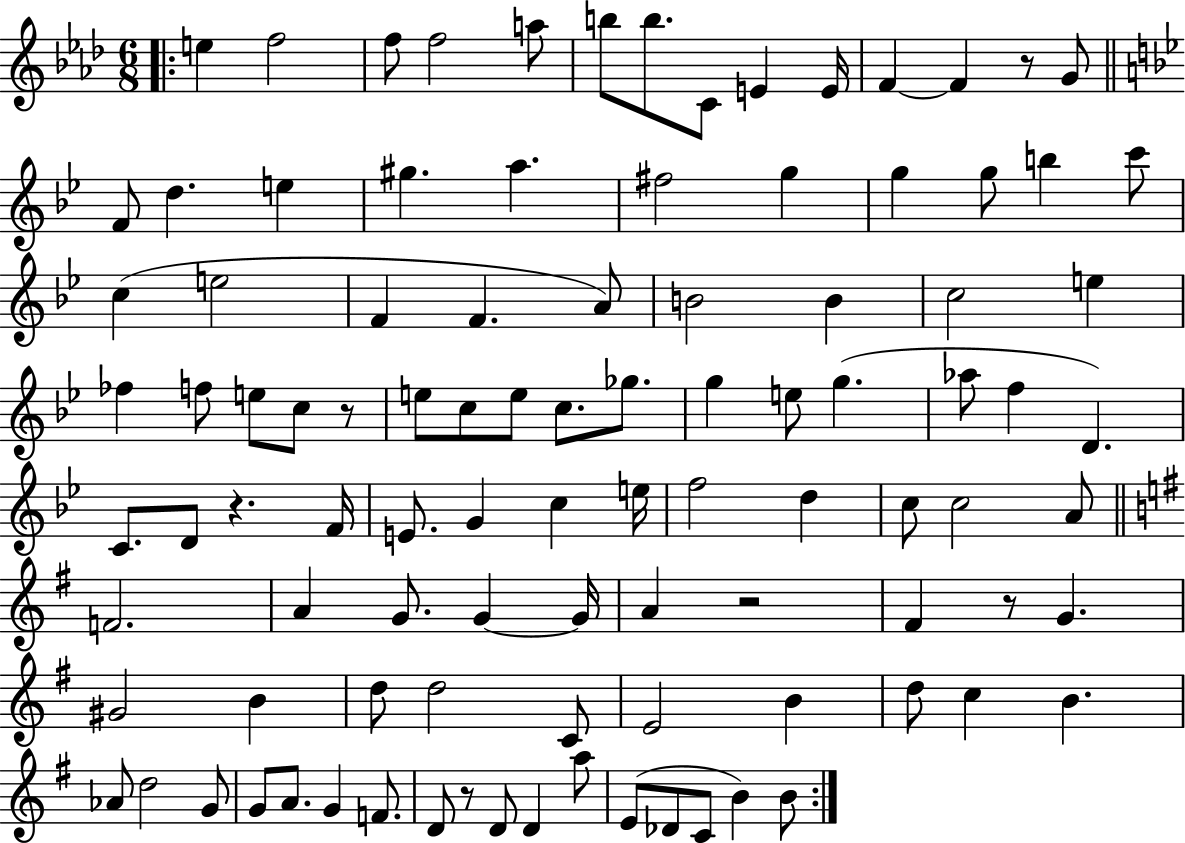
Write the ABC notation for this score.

X:1
T:
M:6/8
L:1/8
K:Ab
|: =e2 f4 | f f4 =a | =b =b3/2 C =E2 =E/2 | F2- F2 z G ||
K:Gm
F d3 =e2 | ^g3 a3 | ^f4 g2 | g2 g =b2 c' |
(c2 =e4 | F2 F3 A) | =B4 =B2 | c4 =e2 |
_f2 =f =e c z | =e c =e c3/2 _g3/2 | g2 =e (g3 | _a f2 D3) |
C3/2 D z3 F/2 | =E3/2 G2 c2 =e/2 | f4 d2 | c c4 A ||
K:G
=F6 | A2 G3/2 G2- G/2 | A2 z4 | F2 z G3 |
^G4 B2 | d d4 C | E4 B2 | d c2 B3 |
_A d4 G | G A3/2 G2 =F3/2 | D z D D2 a | (E _D C B2) B :|